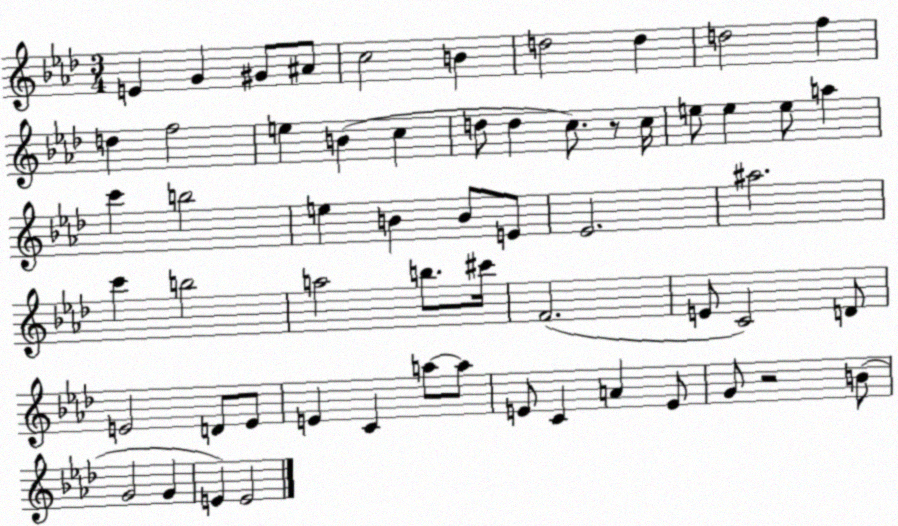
X:1
T:
M:3/4
L:1/8
K:Ab
=E2 G2 ^G ^A | c4 =B2 | =d4 =d2 | =d4 f2 |
=d2 f4 | =e2 (=B2 c2 | =d =d2 c3/2) z c/2 | =e =e2 =e =a2 |
c'2 =b4 | =e2 =B2 =B =E | E6 | ^a6 |
c'2 =b4 | =a4 =b3/2 ^c'/2 | (F6 | =E C4) =D |
=E4 =D =E | =E2 C2 =a- =a | =E C2 =A2 =E | G z4 (=B |
G4 G2 | =E2) =E4 |]